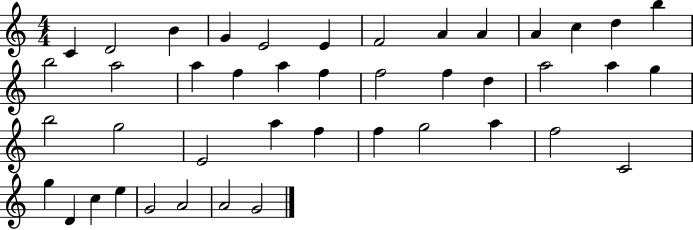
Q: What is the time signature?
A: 4/4